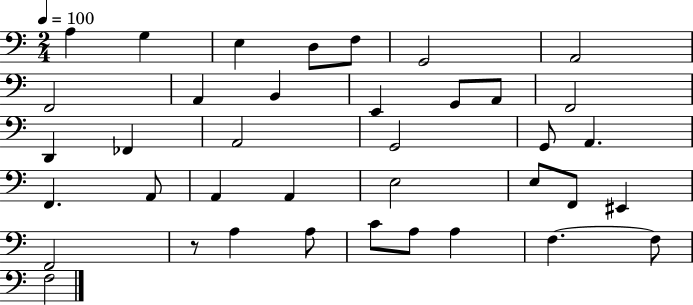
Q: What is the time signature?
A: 2/4